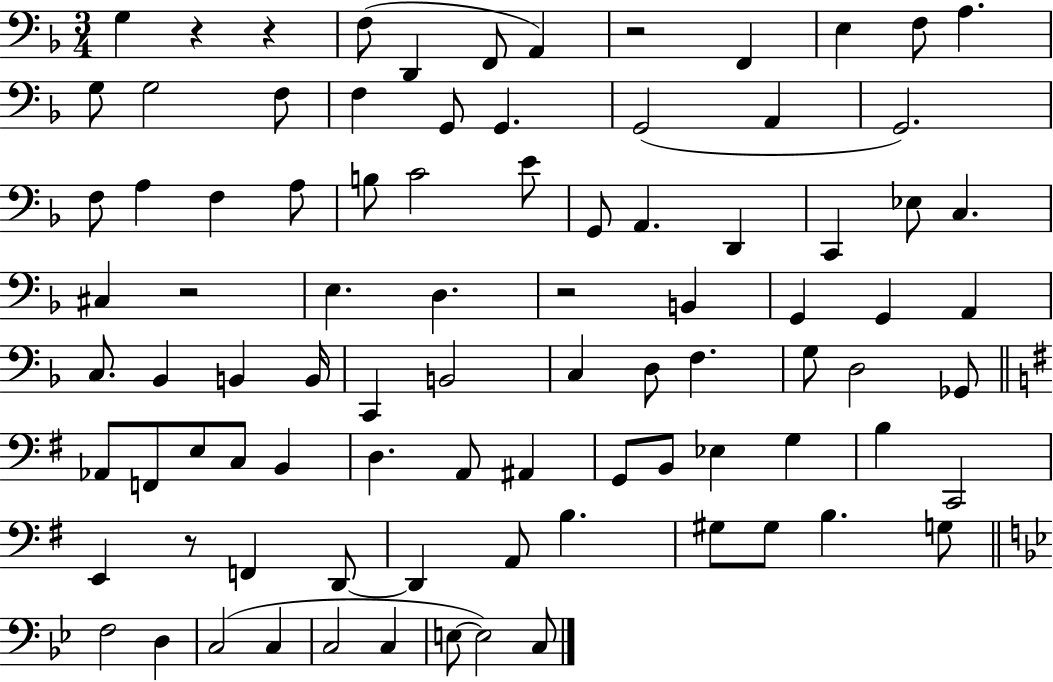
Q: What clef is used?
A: bass